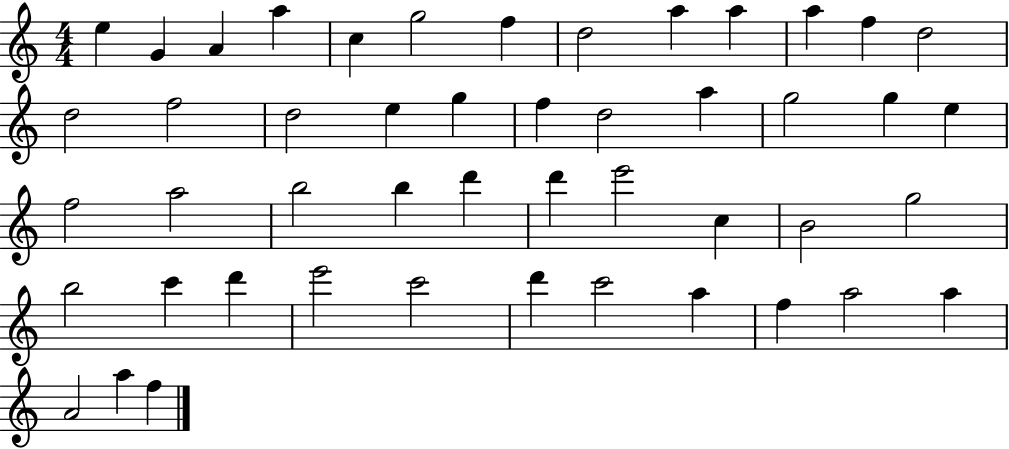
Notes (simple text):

E5/q G4/q A4/q A5/q C5/q G5/h F5/q D5/h A5/q A5/q A5/q F5/q D5/h D5/h F5/h D5/h E5/q G5/q F5/q D5/h A5/q G5/h G5/q E5/q F5/h A5/h B5/h B5/q D6/q D6/q E6/h C5/q B4/h G5/h B5/h C6/q D6/q E6/h C6/h D6/q C6/h A5/q F5/q A5/h A5/q A4/h A5/q F5/q